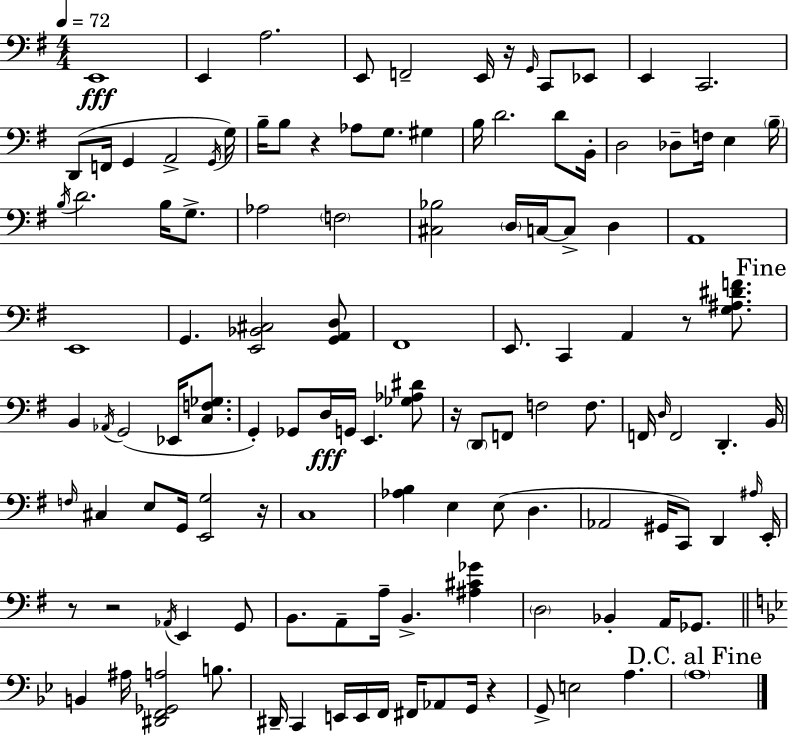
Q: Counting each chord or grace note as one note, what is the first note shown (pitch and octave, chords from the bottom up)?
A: E2